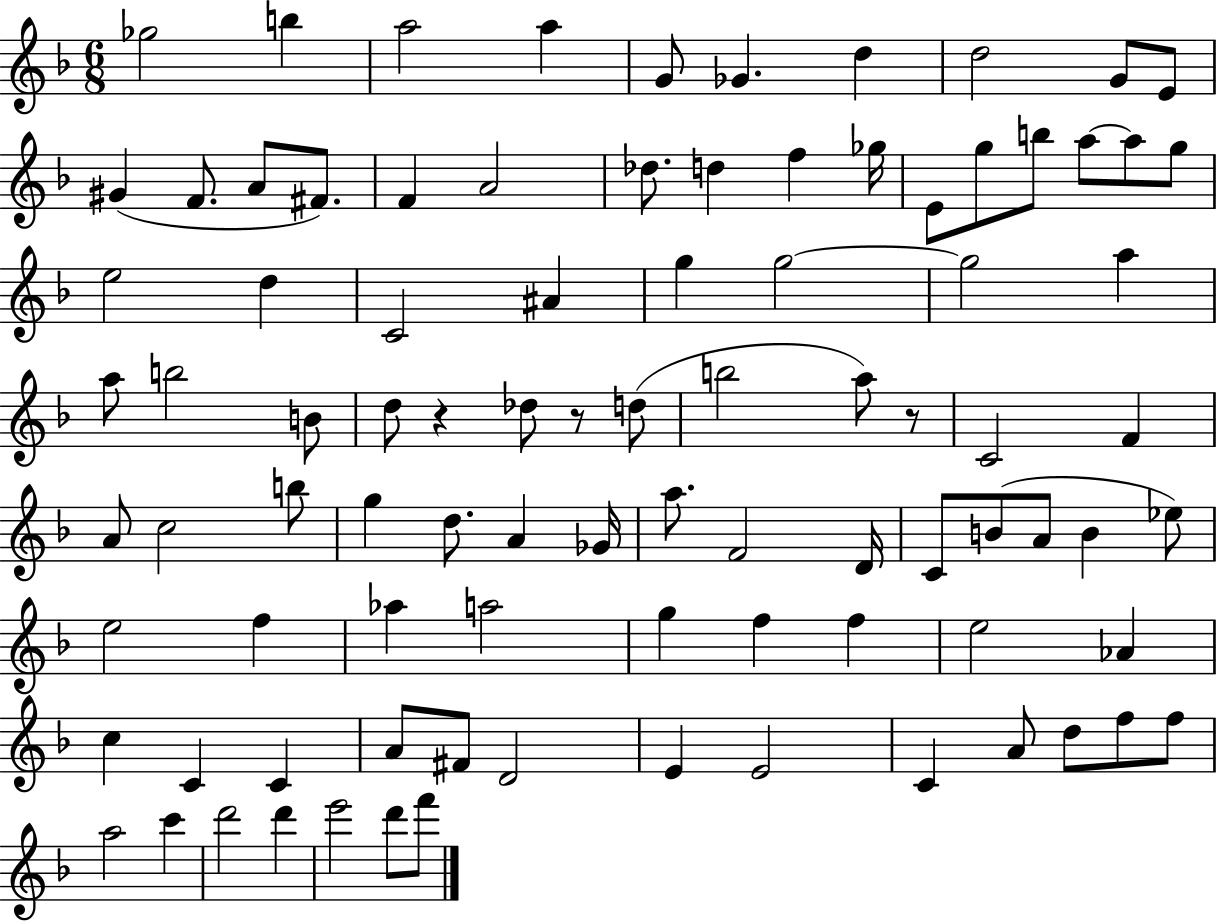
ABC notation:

X:1
T:
M:6/8
L:1/8
K:F
_g4 =b2 | a4 a2 | G _G3 d2 | d4 G E |
(^G2 F3/2 A ^F3/2) | F2 A4 | _d3/2 =d2 f2 _g/2 | E g =b a- a g |
e4 d2 | C4 ^A2 | g2 g4- | g4 a2 |
a =b4 =B | d z2 _d z (=d | =b4 a) z | C4 F2 |
A c4 =b | g2 d3/2 A2 _G/2 | a3/2 F4 D/2 | C (=B A =B2 _e) |
e4 f2 | _a2 =a4 | g2 f2 f2 | e4 _A2 |
c2 C2 C2 | A ^F D4 | E2 E4 | C2 A d f f |
a4 c'2 | d'4 d'2 | e'4 d' f' |]